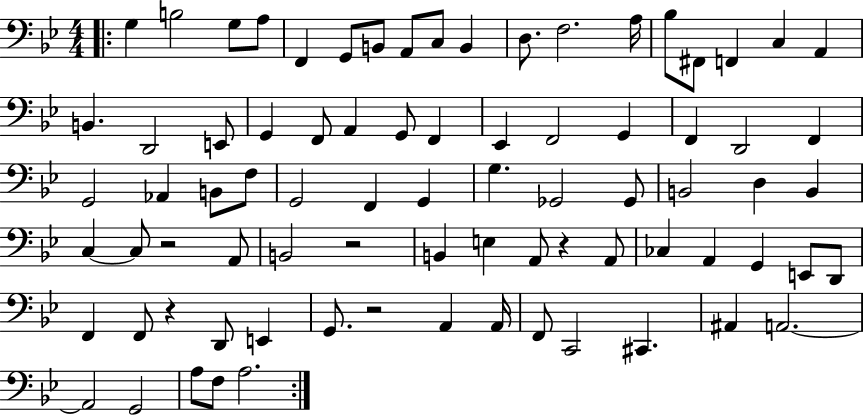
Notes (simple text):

G3/q B3/h G3/e A3/e F2/q G2/e B2/e A2/e C3/e B2/q D3/e. F3/h. A3/s Bb3/e F#2/e F2/q C3/q A2/q B2/q. D2/h E2/e G2/q F2/e A2/q G2/e F2/q Eb2/q F2/h G2/q F2/q D2/h F2/q G2/h Ab2/q B2/e F3/e G2/h F2/q G2/q G3/q. Gb2/h Gb2/e B2/h D3/q B2/q C3/q C3/e R/h A2/e B2/h R/h B2/q E3/q A2/e R/q A2/e Cb3/q A2/q G2/q E2/e D2/e F2/q F2/e R/q D2/e E2/q G2/e. R/h A2/q A2/s F2/e C2/h C#2/q. A#2/q A2/h. A2/h G2/h A3/e F3/e A3/h.